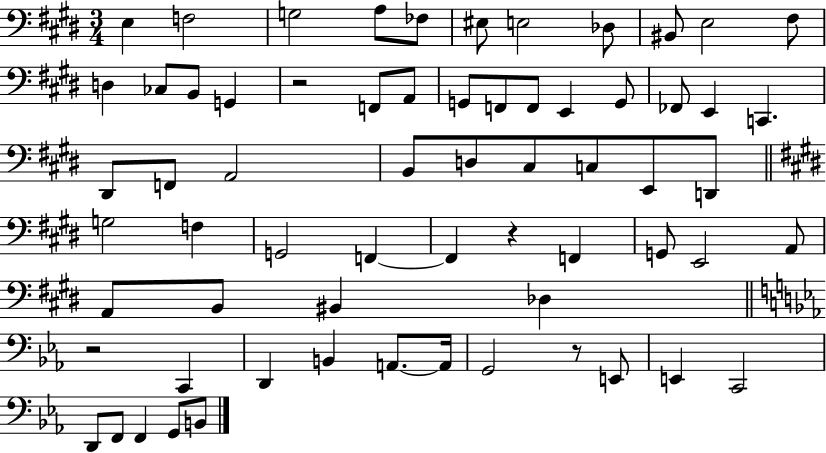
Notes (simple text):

E3/q F3/h G3/h A3/e Fb3/e E#3/e E3/h Db3/e B#2/e E3/h F#3/e D3/q Cb3/e B2/e G2/q R/h F2/e A2/e G2/e F2/e F2/e E2/q G2/e Fb2/e E2/q C2/q. D#2/e F2/e A2/h B2/e D3/e C#3/e C3/e E2/e D2/e G3/h F3/q G2/h F2/q F2/q R/q F2/q G2/e E2/h A2/e A2/e B2/e B#2/q Db3/q R/h C2/q D2/q B2/q A2/e. A2/s G2/h R/e E2/e E2/q C2/h D2/e F2/e F2/q G2/e B2/e